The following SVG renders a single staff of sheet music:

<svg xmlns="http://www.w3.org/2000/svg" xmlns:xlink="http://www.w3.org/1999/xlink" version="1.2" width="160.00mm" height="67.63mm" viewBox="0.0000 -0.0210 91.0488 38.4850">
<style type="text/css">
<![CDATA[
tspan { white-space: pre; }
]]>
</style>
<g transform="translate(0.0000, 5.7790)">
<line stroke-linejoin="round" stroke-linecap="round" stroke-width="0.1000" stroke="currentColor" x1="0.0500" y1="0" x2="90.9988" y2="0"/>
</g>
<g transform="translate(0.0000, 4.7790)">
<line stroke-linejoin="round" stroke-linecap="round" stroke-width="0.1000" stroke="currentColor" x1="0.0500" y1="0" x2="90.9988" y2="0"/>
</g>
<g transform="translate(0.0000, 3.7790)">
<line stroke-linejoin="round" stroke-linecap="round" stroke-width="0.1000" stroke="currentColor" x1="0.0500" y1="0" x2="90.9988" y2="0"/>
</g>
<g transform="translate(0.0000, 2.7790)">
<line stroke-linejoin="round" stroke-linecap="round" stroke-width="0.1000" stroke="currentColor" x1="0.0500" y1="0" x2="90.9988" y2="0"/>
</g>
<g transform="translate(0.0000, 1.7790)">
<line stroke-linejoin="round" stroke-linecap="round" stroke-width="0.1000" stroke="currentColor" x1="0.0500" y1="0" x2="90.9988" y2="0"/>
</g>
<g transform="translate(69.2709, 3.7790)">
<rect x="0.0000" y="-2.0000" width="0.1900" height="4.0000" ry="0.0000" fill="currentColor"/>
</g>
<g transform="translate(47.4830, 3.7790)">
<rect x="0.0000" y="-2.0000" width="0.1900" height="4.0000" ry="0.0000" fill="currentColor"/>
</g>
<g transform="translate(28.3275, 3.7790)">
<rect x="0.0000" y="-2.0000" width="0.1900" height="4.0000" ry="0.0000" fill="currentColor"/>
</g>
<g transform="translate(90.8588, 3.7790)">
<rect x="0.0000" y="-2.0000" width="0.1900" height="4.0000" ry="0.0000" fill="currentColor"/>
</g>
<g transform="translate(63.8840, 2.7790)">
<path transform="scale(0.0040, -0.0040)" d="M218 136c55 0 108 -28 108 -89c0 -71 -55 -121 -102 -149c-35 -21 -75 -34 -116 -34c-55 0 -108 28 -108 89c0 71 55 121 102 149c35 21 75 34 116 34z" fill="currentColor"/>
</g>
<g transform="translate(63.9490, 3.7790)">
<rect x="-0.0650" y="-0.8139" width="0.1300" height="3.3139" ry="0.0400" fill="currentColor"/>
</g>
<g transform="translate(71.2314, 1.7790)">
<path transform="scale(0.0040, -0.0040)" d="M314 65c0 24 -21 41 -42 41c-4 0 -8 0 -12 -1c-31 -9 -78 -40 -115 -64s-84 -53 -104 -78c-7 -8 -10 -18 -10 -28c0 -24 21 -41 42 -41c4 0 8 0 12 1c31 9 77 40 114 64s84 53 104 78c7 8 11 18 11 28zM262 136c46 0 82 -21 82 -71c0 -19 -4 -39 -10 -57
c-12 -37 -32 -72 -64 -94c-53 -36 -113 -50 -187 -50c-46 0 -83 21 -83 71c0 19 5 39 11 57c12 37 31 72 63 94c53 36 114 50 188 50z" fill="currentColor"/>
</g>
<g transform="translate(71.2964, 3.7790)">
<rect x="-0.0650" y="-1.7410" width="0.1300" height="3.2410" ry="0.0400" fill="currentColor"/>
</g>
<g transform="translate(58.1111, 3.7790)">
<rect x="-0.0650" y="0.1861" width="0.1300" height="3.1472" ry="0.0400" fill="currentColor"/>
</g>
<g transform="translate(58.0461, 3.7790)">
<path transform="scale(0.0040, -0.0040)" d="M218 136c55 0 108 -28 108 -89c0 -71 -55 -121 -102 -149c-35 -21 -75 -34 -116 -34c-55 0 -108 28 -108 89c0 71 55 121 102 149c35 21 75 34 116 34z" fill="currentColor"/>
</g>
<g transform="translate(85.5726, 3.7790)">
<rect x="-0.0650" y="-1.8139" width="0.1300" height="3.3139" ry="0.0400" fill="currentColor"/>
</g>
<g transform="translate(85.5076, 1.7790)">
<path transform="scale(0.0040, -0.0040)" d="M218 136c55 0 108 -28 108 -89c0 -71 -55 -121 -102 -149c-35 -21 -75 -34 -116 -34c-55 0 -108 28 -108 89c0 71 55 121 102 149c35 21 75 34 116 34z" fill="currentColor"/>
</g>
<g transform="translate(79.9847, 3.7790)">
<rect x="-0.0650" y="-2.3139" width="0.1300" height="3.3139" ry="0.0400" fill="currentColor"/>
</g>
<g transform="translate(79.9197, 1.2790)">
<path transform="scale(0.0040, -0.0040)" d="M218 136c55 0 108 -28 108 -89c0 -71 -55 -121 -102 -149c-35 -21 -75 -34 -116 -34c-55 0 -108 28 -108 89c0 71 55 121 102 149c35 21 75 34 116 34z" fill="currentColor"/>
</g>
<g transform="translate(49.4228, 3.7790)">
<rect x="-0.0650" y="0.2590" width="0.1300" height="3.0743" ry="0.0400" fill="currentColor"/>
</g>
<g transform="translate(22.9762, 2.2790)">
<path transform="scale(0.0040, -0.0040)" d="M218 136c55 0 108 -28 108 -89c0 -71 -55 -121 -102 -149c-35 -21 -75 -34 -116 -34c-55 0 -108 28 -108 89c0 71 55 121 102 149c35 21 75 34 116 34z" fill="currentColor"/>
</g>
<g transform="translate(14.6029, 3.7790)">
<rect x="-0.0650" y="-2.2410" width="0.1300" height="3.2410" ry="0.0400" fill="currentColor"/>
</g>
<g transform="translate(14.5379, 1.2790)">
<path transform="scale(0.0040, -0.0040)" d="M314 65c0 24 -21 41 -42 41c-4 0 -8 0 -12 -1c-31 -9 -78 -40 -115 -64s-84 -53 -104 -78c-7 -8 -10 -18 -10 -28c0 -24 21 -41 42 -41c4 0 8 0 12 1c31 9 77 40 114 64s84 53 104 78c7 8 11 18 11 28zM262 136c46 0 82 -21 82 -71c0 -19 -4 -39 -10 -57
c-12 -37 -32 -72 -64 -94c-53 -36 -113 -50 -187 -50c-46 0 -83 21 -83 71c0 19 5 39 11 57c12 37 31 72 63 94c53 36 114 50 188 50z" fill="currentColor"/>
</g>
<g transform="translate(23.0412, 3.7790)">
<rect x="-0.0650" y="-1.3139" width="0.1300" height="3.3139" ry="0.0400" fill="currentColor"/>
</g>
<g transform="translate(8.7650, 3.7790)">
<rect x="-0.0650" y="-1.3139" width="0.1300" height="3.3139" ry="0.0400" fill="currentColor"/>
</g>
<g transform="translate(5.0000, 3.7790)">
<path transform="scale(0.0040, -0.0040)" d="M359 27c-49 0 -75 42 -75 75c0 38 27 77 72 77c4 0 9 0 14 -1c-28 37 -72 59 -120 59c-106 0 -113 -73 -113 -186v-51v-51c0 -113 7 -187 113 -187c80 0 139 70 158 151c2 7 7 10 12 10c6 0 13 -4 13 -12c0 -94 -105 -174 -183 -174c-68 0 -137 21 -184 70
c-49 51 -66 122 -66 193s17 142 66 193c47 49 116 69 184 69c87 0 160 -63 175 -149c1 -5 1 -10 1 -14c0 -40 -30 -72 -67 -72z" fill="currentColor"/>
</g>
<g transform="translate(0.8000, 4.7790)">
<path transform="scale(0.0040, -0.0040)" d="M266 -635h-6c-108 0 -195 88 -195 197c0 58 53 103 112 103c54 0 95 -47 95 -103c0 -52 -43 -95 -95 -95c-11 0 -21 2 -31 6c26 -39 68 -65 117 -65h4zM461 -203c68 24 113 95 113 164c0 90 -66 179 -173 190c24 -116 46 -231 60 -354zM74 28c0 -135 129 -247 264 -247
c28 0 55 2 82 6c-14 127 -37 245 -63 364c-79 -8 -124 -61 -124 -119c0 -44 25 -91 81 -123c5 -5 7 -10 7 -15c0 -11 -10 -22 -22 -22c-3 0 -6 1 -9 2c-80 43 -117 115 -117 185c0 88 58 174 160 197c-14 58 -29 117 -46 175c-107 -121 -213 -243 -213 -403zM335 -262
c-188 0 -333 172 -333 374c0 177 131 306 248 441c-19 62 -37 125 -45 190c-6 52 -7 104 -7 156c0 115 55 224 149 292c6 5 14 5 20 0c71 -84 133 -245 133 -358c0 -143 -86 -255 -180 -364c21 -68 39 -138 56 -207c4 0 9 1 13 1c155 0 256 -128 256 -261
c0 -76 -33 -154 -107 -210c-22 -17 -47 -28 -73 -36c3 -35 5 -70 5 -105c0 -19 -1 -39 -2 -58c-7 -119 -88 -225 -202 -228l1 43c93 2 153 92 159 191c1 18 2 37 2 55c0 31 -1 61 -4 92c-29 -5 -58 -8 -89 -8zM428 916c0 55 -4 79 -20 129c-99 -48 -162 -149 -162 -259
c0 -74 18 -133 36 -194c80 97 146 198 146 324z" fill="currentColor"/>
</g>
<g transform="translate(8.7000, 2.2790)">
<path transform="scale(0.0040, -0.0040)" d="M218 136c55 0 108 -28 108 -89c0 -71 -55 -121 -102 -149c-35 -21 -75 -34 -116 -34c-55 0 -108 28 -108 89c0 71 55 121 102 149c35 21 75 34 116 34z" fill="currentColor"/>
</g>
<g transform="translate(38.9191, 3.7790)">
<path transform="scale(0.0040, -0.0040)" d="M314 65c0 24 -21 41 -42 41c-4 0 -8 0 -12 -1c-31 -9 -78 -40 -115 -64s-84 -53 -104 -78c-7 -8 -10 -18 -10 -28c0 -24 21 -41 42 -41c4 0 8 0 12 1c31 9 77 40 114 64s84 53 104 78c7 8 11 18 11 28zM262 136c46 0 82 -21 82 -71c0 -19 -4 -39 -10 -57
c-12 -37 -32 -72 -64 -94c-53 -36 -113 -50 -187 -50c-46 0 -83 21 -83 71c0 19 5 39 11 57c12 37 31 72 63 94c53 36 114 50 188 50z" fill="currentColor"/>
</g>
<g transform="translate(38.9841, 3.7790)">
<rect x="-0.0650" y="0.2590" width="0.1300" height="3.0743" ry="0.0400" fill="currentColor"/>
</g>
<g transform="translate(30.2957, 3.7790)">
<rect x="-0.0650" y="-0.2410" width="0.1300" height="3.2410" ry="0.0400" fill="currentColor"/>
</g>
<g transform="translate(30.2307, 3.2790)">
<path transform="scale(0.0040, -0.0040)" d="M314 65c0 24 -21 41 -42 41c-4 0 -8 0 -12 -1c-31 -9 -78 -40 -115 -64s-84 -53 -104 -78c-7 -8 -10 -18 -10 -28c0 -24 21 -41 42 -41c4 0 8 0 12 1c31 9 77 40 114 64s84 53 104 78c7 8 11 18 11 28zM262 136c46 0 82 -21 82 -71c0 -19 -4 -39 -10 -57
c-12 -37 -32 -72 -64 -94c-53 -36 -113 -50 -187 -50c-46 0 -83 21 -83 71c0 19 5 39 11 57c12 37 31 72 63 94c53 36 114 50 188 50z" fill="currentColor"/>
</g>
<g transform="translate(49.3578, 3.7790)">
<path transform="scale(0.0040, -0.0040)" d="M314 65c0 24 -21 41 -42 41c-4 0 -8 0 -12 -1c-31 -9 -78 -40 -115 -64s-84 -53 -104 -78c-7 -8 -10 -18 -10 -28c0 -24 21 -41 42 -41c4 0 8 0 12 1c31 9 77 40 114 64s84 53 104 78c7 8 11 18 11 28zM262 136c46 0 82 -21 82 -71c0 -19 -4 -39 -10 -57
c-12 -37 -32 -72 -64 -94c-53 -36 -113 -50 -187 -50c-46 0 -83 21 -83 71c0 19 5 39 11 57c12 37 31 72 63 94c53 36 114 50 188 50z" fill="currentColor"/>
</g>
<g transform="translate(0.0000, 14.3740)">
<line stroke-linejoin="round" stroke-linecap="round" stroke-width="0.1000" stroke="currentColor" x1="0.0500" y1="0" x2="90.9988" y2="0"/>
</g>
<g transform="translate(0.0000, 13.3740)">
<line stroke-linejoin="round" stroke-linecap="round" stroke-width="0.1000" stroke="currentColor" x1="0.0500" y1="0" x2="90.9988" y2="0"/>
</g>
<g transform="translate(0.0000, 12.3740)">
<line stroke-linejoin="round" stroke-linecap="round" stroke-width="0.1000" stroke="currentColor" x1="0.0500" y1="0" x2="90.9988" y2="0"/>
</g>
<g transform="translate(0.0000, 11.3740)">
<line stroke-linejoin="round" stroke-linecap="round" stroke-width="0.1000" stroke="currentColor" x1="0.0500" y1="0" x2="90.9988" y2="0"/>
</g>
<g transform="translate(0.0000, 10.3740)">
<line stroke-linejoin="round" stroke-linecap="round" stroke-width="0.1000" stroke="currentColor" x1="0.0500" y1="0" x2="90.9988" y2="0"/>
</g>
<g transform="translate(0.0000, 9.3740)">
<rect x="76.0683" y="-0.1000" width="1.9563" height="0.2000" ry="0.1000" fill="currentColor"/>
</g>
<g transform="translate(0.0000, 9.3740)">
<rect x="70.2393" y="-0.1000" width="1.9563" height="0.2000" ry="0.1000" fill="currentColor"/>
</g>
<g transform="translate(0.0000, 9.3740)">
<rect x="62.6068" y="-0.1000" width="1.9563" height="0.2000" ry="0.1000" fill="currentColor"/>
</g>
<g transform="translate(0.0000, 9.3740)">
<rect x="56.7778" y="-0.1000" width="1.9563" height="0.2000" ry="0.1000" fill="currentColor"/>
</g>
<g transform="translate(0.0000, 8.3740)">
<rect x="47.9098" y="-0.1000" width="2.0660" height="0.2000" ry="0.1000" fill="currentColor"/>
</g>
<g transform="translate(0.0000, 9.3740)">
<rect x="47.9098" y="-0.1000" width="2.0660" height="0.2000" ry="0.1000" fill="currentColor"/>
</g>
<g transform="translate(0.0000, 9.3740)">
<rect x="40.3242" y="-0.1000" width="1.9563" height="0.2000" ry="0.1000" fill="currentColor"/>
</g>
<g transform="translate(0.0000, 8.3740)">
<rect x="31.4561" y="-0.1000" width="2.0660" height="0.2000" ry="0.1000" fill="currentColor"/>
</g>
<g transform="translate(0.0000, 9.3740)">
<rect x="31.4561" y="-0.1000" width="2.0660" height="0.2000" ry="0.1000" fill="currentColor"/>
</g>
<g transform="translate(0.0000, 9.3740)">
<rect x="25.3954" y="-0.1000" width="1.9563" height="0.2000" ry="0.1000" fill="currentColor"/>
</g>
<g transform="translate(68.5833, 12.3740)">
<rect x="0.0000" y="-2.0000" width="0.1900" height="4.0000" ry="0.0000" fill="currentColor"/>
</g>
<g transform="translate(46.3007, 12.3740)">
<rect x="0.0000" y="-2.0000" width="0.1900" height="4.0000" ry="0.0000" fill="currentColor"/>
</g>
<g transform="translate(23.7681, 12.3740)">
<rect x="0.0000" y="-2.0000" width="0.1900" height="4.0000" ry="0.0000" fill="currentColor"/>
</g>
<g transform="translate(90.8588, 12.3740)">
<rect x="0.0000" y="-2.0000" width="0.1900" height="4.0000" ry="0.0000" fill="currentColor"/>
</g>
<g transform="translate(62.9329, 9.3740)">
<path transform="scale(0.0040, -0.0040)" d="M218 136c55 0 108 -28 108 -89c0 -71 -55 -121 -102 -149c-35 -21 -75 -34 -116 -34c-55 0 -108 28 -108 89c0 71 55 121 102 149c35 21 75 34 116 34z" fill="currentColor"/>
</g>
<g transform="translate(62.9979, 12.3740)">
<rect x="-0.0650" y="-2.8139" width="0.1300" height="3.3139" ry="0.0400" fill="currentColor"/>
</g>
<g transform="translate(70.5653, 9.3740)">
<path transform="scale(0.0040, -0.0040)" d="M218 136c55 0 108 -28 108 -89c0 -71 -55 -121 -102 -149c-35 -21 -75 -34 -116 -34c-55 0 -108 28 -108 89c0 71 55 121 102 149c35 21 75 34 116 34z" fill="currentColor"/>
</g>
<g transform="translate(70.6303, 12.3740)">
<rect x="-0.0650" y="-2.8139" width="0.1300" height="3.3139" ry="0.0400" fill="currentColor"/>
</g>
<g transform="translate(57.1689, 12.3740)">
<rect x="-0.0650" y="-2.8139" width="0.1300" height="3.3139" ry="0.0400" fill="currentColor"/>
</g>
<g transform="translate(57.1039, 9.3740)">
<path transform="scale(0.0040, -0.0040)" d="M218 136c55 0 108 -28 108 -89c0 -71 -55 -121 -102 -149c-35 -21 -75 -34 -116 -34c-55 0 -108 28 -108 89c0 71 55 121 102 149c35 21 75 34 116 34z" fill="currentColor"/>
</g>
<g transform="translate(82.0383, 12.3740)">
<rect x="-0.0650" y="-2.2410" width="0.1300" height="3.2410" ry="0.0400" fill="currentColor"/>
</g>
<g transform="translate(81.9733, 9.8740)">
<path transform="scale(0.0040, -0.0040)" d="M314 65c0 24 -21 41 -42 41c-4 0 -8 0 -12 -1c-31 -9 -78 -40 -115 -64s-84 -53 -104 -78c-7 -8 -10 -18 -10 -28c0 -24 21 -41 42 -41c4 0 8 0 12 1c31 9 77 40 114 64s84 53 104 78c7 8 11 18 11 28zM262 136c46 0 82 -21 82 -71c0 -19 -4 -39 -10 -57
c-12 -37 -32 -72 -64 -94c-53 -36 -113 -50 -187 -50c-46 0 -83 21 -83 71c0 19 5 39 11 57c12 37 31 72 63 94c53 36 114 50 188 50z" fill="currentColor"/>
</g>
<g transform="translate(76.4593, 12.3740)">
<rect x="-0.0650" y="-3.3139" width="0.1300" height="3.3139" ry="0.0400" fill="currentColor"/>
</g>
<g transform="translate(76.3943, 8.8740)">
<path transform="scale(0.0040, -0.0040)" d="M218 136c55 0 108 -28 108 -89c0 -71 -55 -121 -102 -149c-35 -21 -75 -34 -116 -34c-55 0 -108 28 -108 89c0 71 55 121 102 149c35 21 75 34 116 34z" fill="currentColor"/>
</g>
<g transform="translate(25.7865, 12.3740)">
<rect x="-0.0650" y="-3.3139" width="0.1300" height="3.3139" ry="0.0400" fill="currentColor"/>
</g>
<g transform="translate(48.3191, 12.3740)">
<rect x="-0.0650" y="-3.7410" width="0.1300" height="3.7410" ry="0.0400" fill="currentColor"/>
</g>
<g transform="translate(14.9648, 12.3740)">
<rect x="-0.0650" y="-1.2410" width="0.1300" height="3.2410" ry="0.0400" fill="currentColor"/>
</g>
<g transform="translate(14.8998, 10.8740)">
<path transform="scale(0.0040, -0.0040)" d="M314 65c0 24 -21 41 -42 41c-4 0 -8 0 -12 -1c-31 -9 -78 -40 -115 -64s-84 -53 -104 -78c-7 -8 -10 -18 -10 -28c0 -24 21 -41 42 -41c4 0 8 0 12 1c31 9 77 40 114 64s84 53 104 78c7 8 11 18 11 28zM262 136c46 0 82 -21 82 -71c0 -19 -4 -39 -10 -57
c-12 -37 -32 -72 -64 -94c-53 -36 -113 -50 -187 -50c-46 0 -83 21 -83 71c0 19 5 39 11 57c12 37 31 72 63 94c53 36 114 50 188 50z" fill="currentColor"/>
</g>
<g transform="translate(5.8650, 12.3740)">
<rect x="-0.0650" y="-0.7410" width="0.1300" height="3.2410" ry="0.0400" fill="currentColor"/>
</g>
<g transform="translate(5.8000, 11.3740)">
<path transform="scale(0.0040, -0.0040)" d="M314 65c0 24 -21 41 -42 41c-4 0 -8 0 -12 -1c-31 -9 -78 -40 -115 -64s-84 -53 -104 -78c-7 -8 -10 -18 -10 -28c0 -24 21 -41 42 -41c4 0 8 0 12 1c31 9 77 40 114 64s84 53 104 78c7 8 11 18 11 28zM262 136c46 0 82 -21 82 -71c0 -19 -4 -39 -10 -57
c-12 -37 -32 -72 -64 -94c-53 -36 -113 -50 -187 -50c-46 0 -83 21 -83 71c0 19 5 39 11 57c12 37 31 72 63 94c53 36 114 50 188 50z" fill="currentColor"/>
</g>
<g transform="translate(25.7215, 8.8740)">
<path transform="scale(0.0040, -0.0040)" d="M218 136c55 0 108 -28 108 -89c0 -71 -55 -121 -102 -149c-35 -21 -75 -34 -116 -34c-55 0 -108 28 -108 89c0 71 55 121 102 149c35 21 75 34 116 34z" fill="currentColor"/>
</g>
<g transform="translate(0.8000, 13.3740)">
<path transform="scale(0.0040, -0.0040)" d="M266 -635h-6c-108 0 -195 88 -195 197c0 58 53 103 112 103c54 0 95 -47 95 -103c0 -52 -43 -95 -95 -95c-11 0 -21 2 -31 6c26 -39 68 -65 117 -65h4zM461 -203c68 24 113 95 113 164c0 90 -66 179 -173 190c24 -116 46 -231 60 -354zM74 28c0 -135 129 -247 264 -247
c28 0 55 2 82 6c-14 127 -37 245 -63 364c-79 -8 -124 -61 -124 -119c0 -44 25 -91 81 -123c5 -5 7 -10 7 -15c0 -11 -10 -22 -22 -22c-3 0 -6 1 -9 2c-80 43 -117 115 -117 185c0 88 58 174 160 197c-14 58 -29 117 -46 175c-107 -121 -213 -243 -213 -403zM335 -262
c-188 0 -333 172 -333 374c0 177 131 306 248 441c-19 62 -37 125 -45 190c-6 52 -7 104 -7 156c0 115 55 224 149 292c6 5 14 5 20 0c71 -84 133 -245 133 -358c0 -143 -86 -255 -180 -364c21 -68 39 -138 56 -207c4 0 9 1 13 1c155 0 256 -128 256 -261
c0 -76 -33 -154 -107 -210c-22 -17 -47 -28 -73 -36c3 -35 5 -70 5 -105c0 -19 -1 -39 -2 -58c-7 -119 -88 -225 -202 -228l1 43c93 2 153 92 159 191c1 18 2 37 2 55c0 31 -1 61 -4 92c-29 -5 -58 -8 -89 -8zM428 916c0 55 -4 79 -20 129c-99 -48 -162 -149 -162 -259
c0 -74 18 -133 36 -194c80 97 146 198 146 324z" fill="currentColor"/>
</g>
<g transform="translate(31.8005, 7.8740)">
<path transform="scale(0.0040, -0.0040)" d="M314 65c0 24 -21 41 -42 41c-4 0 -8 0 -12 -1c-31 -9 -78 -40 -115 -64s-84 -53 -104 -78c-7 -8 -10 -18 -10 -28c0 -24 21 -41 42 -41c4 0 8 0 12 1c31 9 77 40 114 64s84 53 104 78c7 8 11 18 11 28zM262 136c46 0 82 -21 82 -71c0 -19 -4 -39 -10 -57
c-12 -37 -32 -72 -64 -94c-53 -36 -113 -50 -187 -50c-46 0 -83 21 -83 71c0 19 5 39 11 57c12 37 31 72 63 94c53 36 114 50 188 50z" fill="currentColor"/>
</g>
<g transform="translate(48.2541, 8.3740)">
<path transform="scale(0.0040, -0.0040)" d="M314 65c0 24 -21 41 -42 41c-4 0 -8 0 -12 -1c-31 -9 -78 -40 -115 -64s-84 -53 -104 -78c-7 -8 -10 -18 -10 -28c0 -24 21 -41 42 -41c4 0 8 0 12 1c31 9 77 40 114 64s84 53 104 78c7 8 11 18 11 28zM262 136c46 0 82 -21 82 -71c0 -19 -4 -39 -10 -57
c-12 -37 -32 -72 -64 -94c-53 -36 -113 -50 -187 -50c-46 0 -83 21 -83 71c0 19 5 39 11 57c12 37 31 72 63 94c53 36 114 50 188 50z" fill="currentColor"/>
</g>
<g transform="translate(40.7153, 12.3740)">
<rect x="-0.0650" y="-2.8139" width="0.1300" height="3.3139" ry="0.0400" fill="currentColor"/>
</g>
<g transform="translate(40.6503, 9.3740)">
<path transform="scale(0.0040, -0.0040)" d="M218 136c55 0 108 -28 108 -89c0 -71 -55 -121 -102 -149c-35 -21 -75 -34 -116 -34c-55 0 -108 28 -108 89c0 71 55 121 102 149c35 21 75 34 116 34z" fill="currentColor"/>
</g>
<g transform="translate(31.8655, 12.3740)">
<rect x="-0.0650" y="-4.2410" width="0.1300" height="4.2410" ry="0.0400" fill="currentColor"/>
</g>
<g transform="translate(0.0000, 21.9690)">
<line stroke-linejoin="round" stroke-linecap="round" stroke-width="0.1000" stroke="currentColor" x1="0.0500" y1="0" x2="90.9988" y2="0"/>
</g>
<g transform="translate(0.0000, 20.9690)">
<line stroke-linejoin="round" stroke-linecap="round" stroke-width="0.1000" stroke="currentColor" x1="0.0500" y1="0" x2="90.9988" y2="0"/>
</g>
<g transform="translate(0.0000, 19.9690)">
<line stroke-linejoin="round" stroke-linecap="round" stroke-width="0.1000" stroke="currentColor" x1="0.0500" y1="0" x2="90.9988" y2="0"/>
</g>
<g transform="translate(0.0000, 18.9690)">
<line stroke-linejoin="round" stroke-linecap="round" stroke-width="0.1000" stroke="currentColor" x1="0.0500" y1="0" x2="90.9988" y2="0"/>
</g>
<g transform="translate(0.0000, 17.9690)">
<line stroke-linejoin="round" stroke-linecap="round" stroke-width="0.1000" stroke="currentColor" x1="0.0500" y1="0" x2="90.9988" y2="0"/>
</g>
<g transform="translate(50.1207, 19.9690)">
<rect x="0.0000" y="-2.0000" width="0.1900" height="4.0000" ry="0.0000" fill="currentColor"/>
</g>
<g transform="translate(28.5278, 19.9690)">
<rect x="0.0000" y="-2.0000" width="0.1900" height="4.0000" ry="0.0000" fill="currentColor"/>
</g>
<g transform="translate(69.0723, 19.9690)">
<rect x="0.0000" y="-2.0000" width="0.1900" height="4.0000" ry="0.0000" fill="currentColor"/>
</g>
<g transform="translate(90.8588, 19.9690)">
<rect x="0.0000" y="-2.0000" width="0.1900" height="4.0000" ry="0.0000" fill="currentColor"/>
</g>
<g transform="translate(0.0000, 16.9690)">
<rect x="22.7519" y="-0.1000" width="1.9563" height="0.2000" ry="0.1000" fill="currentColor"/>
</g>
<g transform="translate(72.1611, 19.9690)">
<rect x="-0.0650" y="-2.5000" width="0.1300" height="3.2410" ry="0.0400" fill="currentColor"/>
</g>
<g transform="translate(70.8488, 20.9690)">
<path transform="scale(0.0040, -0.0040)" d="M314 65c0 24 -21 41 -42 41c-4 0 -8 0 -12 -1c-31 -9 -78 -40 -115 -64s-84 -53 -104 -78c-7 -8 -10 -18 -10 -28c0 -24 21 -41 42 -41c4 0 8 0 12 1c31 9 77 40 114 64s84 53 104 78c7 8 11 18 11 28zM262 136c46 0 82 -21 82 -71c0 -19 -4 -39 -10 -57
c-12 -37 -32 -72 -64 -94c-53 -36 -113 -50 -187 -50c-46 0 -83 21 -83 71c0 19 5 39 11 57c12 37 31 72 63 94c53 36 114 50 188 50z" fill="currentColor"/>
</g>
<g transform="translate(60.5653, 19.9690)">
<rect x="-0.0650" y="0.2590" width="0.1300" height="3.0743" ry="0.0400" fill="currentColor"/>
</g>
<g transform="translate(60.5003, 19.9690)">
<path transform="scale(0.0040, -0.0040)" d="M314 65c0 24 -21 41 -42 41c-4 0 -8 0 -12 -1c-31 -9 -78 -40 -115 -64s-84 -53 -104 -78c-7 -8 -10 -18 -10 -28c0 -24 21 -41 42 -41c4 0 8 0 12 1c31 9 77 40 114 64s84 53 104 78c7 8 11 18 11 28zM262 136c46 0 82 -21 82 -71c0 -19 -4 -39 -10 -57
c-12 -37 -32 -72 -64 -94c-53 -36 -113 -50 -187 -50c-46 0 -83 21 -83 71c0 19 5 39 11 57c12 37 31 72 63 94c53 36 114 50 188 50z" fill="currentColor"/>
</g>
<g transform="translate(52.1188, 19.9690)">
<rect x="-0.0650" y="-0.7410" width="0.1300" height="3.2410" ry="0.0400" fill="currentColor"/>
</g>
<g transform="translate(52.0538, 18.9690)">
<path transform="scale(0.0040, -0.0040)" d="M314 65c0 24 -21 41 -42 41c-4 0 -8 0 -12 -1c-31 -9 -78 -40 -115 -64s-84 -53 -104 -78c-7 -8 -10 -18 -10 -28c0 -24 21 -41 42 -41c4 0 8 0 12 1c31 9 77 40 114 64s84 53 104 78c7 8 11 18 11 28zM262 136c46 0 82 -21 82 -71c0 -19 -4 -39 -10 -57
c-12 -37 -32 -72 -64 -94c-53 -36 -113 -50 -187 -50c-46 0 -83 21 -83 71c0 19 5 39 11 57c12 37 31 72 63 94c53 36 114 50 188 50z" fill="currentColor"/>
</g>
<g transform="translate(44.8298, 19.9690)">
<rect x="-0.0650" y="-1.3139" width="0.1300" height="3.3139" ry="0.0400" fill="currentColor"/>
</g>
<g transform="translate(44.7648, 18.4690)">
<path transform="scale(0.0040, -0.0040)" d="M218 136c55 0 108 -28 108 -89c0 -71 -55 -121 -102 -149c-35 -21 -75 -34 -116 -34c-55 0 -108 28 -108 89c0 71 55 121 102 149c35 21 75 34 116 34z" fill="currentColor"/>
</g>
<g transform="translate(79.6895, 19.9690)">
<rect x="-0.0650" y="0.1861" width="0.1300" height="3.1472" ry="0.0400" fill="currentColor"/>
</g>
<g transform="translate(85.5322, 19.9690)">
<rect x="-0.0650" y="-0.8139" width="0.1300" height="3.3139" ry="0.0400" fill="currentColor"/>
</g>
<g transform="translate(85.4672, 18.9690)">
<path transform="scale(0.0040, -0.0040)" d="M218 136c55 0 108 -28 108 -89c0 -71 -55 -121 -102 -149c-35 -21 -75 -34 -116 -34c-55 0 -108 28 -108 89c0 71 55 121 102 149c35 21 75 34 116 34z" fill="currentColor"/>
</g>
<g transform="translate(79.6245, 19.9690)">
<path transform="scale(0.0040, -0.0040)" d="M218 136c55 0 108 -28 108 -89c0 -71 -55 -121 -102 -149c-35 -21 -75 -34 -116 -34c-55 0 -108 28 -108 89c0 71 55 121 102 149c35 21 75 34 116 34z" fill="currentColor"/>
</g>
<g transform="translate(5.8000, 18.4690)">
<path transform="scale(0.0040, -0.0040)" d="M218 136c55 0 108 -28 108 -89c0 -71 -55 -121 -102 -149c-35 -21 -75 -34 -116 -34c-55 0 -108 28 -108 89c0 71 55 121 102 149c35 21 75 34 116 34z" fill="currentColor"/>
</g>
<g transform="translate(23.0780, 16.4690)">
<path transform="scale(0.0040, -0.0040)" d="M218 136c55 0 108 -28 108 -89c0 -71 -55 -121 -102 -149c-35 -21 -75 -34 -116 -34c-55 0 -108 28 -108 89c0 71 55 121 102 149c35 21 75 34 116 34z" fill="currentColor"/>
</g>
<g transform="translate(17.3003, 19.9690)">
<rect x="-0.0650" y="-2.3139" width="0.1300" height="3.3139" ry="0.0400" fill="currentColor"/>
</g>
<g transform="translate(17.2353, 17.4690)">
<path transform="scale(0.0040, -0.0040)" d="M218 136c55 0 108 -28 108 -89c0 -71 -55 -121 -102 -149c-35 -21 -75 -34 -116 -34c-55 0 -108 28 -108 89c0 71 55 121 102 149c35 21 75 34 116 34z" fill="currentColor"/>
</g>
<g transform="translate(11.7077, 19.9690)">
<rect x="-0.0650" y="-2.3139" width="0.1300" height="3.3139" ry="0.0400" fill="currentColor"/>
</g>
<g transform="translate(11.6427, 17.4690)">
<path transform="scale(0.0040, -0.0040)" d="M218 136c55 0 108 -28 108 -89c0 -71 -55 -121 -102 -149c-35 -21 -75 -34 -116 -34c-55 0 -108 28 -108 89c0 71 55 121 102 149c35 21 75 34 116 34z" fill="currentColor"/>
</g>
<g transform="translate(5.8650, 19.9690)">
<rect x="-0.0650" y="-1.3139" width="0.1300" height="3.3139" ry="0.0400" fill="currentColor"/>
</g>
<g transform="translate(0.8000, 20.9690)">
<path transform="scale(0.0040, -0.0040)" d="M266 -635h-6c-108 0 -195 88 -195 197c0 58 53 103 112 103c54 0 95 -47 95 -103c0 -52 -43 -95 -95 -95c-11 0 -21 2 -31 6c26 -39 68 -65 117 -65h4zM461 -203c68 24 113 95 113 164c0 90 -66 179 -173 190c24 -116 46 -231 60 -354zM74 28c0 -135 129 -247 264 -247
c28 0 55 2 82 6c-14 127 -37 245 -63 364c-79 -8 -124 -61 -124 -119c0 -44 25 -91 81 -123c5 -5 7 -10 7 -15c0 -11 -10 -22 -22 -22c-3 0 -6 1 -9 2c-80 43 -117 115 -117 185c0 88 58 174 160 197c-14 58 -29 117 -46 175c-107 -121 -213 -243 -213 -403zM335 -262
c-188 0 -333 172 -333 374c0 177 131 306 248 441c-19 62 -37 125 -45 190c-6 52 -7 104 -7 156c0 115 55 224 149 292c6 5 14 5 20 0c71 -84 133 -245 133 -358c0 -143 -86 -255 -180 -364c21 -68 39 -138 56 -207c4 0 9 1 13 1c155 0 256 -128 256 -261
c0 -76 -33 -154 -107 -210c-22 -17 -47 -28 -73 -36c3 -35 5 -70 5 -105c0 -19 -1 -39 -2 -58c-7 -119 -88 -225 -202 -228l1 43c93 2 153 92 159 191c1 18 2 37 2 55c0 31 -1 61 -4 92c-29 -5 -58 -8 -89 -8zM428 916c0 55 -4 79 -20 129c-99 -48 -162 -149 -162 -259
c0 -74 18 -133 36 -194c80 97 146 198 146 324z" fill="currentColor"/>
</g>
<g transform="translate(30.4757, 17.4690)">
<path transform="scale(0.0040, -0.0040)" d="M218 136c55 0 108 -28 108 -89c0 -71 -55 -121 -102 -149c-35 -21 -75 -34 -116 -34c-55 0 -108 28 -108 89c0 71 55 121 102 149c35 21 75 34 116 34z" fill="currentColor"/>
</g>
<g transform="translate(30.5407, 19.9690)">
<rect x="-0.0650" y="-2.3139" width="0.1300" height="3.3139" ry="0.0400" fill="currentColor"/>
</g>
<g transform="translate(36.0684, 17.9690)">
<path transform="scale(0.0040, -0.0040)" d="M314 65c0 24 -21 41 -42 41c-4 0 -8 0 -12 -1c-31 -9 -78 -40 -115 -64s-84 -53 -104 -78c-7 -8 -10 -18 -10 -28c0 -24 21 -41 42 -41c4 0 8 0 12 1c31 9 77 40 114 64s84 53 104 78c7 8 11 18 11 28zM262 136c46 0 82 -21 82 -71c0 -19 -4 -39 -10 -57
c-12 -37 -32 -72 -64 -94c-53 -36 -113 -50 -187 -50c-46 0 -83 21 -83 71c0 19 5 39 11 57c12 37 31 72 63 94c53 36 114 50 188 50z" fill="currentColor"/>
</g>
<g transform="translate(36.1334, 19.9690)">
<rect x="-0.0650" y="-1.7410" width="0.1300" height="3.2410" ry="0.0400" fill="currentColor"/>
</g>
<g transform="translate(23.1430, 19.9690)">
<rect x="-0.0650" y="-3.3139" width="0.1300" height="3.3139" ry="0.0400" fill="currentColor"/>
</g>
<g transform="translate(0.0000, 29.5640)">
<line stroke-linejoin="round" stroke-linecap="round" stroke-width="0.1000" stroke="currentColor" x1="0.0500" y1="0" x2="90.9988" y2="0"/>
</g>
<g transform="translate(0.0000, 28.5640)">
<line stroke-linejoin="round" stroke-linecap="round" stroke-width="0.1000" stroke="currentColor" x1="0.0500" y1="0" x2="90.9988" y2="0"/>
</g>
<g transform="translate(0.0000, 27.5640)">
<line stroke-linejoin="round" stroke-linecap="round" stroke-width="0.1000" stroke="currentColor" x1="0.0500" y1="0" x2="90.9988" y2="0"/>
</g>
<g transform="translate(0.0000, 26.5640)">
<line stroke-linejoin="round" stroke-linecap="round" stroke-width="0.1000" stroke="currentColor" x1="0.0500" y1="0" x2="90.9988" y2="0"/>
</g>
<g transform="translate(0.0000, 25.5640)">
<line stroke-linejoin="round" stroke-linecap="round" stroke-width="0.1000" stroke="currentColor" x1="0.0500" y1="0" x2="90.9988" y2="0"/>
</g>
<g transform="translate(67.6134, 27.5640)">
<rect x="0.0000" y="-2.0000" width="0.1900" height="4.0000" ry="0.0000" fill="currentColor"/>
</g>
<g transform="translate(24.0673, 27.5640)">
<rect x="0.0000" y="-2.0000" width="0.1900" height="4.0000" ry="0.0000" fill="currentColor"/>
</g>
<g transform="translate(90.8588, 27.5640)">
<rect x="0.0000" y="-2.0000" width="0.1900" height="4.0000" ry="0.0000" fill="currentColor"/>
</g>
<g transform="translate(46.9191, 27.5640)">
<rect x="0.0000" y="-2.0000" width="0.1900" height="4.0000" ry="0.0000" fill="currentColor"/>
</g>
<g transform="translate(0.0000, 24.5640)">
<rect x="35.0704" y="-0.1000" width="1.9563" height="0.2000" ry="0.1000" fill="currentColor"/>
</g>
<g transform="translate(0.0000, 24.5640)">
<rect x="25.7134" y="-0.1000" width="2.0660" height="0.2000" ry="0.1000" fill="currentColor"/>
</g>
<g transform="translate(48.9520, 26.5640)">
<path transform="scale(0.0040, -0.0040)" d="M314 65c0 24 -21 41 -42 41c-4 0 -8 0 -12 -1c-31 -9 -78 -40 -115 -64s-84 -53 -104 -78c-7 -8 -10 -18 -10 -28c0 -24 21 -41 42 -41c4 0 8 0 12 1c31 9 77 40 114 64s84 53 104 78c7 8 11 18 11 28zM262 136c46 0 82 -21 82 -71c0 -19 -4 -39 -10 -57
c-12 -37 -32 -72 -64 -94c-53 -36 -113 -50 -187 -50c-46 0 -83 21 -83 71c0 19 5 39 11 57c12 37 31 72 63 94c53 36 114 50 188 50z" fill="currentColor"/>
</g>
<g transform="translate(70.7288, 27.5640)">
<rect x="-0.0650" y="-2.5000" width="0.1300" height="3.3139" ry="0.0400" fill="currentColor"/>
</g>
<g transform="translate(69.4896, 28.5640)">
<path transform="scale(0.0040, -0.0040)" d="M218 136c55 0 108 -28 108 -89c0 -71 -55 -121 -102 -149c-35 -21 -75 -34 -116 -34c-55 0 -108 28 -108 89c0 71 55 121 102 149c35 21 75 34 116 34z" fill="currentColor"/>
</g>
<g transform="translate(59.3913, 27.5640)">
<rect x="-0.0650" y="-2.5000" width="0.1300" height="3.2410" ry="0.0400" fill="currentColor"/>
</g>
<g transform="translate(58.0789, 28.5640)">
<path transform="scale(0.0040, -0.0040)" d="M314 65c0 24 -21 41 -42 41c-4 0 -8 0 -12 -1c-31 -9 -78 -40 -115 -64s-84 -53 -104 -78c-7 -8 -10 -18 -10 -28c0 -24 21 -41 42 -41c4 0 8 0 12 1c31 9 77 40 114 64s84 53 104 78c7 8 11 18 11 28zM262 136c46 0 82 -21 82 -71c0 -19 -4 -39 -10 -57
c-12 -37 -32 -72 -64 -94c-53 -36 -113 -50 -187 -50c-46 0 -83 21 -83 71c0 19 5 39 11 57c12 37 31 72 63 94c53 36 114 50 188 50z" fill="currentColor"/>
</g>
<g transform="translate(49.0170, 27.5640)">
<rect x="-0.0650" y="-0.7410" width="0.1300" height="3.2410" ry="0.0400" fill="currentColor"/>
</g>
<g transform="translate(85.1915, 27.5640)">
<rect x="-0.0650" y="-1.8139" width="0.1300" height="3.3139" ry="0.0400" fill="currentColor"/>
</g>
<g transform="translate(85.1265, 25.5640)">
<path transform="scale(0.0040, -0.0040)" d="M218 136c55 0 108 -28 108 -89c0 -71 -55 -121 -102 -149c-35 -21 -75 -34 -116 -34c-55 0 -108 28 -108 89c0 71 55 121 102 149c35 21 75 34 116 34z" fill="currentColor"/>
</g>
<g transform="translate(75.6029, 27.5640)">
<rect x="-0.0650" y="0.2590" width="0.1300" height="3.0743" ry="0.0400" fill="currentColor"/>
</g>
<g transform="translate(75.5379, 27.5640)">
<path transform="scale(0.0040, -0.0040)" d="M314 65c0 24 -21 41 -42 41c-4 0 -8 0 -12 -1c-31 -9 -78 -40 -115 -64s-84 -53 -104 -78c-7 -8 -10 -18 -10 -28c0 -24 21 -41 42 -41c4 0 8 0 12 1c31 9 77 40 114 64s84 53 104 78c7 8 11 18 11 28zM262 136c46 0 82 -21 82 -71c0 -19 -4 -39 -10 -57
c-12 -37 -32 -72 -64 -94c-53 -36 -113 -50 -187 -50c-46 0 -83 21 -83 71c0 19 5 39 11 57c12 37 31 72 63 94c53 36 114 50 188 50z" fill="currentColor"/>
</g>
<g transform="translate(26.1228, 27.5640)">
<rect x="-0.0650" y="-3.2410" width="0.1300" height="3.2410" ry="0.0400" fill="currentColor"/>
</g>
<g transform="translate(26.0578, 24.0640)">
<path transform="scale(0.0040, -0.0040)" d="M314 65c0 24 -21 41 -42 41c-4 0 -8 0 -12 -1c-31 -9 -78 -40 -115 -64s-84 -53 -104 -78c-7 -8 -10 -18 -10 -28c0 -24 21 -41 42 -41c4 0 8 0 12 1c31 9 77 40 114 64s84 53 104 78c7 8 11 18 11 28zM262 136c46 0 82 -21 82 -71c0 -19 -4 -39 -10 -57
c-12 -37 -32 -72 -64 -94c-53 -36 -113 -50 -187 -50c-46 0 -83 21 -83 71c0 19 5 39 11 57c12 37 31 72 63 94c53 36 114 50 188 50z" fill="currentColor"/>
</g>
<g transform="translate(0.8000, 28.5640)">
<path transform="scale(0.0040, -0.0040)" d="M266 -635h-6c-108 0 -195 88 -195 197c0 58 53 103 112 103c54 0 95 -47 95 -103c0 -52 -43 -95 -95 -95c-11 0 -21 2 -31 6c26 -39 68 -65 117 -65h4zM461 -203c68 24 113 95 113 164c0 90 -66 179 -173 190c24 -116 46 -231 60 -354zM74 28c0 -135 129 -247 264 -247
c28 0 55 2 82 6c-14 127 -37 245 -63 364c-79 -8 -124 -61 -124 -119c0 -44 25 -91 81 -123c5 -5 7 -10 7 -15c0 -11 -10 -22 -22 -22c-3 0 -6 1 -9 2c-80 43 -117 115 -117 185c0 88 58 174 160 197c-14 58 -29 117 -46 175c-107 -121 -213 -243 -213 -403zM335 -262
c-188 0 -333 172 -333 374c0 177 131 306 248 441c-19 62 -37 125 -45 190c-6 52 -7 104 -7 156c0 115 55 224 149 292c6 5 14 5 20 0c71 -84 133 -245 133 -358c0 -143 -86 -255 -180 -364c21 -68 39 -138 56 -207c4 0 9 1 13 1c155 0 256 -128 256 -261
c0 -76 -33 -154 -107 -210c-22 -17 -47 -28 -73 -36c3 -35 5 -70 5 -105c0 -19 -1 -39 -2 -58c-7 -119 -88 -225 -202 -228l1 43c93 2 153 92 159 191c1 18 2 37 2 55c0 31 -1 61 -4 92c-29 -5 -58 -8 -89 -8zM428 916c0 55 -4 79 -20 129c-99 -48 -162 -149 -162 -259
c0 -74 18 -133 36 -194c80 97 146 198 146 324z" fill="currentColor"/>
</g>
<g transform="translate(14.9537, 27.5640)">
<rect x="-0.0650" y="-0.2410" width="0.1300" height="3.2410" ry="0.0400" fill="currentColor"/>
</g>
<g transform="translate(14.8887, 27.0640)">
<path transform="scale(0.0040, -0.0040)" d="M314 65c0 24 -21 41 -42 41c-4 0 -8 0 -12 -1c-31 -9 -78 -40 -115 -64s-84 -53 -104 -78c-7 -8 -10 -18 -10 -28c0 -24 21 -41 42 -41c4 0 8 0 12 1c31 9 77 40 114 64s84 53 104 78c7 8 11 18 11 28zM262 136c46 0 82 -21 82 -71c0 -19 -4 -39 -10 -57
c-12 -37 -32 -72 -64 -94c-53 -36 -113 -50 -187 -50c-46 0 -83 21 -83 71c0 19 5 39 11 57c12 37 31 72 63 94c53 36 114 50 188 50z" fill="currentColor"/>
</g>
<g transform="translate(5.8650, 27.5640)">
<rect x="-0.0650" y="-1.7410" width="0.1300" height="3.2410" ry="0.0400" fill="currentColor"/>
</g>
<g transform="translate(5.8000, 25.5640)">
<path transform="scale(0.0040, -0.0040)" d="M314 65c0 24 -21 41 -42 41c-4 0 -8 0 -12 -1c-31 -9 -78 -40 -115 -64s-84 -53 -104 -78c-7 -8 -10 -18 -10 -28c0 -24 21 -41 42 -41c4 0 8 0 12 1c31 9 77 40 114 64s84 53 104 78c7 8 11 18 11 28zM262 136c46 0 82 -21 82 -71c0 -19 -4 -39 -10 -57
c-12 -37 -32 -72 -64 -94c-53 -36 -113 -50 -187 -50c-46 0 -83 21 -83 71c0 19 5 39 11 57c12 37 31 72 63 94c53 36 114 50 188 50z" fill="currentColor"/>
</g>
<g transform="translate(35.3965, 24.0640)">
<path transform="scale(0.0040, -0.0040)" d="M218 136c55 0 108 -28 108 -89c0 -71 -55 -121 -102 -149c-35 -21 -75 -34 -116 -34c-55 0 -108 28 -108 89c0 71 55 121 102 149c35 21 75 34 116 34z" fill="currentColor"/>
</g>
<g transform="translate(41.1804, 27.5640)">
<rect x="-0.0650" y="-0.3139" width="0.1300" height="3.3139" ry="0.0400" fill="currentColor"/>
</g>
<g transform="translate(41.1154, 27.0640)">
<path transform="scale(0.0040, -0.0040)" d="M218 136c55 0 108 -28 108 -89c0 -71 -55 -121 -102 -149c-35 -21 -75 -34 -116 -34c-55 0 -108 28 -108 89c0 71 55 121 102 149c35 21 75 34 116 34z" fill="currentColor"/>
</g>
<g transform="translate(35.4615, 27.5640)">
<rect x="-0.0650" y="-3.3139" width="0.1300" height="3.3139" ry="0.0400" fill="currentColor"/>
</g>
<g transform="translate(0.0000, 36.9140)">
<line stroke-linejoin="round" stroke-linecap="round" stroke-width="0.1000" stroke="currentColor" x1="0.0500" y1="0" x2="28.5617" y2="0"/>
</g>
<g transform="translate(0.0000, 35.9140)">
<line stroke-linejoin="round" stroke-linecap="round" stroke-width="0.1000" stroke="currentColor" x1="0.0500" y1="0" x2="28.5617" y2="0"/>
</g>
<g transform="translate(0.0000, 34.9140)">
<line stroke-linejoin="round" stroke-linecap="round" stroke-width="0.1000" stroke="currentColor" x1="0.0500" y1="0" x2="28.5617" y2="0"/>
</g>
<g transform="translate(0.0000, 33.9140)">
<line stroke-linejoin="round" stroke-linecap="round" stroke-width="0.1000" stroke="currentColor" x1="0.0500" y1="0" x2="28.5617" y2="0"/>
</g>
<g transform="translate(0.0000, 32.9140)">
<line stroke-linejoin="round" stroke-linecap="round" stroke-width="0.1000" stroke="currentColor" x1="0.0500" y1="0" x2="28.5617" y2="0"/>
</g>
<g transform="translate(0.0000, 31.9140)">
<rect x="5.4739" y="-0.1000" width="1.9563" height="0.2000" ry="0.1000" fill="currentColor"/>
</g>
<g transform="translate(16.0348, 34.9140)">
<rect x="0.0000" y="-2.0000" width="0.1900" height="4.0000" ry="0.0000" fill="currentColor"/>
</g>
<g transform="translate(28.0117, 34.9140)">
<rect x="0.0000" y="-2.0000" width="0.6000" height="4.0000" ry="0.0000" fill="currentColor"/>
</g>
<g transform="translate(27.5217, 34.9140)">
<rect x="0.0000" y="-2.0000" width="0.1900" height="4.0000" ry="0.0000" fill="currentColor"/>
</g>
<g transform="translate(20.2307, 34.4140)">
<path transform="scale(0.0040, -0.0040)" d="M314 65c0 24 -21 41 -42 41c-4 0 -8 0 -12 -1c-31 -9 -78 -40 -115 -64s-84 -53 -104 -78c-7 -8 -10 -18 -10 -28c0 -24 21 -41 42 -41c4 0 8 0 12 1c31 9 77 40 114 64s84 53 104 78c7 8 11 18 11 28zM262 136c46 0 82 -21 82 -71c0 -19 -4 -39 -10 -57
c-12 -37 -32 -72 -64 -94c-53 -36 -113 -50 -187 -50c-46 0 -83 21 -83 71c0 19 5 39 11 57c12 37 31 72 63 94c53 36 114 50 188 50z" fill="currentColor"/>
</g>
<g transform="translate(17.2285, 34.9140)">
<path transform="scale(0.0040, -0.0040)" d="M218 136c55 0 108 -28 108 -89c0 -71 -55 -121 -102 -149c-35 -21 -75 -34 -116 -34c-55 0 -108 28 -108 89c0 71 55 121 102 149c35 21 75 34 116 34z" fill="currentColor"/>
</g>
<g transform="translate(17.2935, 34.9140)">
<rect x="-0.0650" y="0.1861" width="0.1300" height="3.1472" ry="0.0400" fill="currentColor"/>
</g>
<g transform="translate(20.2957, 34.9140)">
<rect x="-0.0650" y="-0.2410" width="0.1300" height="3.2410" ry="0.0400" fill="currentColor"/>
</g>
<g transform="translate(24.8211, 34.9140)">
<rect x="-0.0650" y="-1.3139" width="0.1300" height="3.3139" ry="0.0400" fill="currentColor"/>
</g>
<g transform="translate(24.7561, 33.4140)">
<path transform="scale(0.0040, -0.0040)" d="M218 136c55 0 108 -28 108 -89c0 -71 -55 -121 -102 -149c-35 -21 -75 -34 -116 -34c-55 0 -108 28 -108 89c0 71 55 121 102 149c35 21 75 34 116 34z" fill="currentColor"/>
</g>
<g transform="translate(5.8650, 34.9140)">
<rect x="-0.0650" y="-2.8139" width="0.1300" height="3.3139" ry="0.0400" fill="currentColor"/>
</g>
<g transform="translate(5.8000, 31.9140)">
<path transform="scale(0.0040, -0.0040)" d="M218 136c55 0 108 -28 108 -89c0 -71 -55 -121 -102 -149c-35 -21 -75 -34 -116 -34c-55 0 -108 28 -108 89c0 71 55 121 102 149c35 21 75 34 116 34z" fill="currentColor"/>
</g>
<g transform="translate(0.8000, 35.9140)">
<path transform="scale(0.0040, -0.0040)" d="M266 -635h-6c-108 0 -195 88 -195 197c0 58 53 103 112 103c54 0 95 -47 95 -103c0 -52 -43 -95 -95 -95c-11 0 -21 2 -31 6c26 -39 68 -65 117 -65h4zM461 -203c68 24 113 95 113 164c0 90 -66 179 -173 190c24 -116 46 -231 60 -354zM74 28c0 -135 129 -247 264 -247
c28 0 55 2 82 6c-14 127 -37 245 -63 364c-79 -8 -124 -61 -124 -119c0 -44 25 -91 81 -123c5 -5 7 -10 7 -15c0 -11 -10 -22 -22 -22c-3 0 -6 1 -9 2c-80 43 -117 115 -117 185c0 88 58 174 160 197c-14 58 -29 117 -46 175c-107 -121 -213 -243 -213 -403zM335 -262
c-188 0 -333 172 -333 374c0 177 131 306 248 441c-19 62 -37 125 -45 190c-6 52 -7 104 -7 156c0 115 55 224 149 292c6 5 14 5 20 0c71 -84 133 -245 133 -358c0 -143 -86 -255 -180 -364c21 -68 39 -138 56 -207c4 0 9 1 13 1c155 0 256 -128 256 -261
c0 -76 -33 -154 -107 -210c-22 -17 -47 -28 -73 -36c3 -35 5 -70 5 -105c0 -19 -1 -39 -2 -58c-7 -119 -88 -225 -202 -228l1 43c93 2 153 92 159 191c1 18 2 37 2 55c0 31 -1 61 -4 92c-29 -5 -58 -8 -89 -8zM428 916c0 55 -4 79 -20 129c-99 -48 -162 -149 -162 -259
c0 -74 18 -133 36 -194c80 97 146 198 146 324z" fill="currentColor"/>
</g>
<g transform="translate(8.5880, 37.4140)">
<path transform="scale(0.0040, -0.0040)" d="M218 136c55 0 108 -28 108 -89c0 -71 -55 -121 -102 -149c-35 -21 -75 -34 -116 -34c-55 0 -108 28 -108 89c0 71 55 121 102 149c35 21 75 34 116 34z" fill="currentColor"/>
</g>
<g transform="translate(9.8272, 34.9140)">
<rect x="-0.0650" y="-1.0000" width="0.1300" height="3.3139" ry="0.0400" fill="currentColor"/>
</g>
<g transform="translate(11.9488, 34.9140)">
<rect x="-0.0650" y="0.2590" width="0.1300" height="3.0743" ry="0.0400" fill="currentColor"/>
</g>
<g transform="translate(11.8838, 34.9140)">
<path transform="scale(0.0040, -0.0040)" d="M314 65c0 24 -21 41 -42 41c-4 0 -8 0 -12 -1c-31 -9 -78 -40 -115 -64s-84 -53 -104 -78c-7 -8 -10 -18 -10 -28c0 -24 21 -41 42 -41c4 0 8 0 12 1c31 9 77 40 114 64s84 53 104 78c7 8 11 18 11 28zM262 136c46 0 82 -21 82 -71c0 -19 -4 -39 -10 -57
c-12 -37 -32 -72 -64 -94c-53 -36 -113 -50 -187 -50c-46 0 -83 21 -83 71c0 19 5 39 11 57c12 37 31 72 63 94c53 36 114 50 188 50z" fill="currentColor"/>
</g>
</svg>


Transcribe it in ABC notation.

X:1
T:
M:C
L:1/8
K:C
e2 g4 e2 | c4 B4 | B4 B2 d2 | f4 g2 f2 |
d4 e4 | b2 d'4 a2 | c'4 a2 a2 | a2 b2 g4 |
e2 g2 g2 b2 | g2 f4 e2 | d4 B4 | G4 B2 d2 |
f4 c4 | b4 b2 c2 | d4 G4 | G2 B4 f2 |
a2 D2 B4 | B2 c4 e2 |]